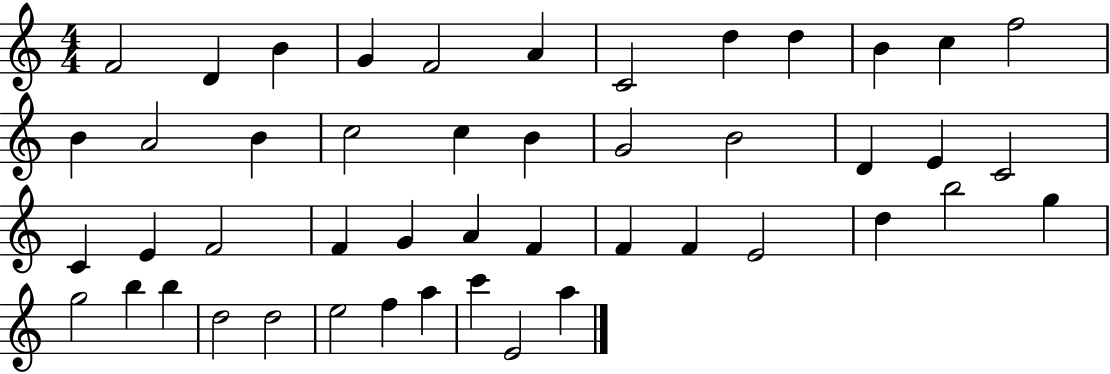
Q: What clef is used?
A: treble